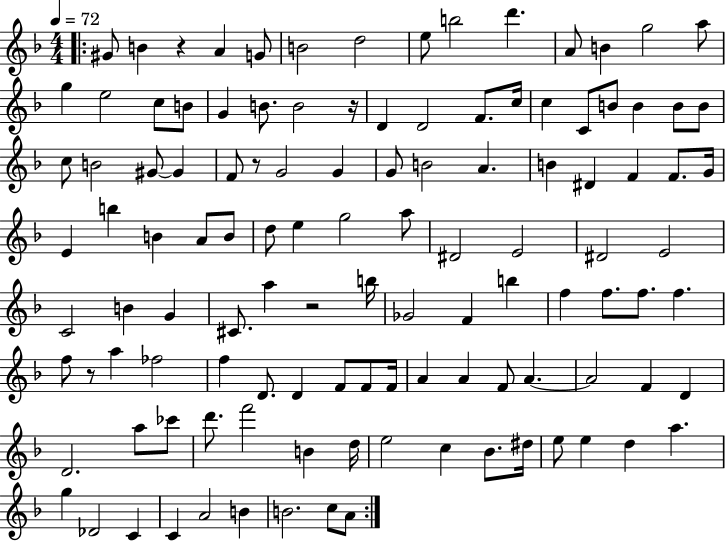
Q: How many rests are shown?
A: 5